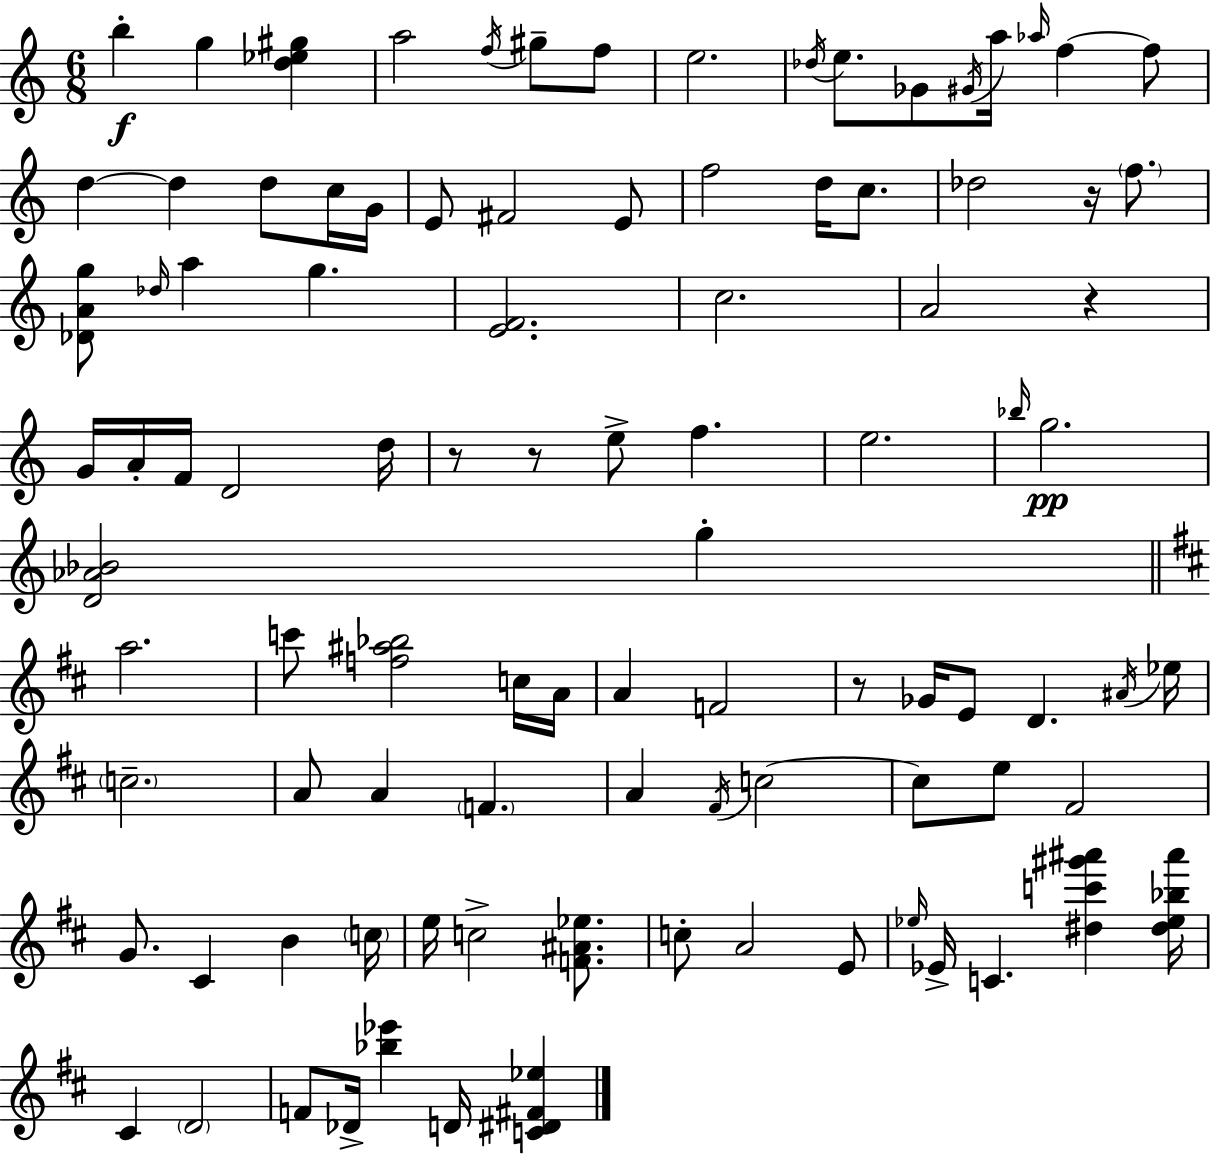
B5/q G5/q [D5,Eb5,G#5]/q A5/h {F5/s} G#5/e F5/e E5/h. {Db5/s} E5/e. Gb4/e {G#4/s} A5/s {Ab5/s} F5/q F5/e D5/q D5/q D5/e C5/s G4/s E4/e F#4/h E4/e F5/h D5/s C5/e. Db5/h R/s F5/e. [Db4,A4,G5]/e {Db5/s} A5/q G5/q. [E4,F4]/h. C5/h. A4/h R/q G4/s A4/s F4/s D4/h D5/s R/e R/e E5/e F5/q. E5/h. {Bb5/s} G5/h. [D4,Ab4,Bb4]/h G5/q A5/h. C6/e [F5,A#5,Bb5]/h C5/s A4/s A4/q F4/h R/e Gb4/s E4/e D4/q. {A#4/s} Eb5/s C5/h. A4/e A4/q F4/q. A4/q {F#4/s} C5/h C5/e E5/e F#4/h G4/e. C#4/q B4/q C5/s E5/s C5/h [F4,A#4,Eb5]/e. C5/e A4/h E4/e {Eb5/s} Eb4/s C4/q. [D#5,C6,G#6,A#6]/q [D#5,Eb5,Bb5,A#6]/s C#4/q D4/h F4/e Db4/s [Bb5,Eb6]/q D4/s [C4,D#4,F#4,Eb5]/q